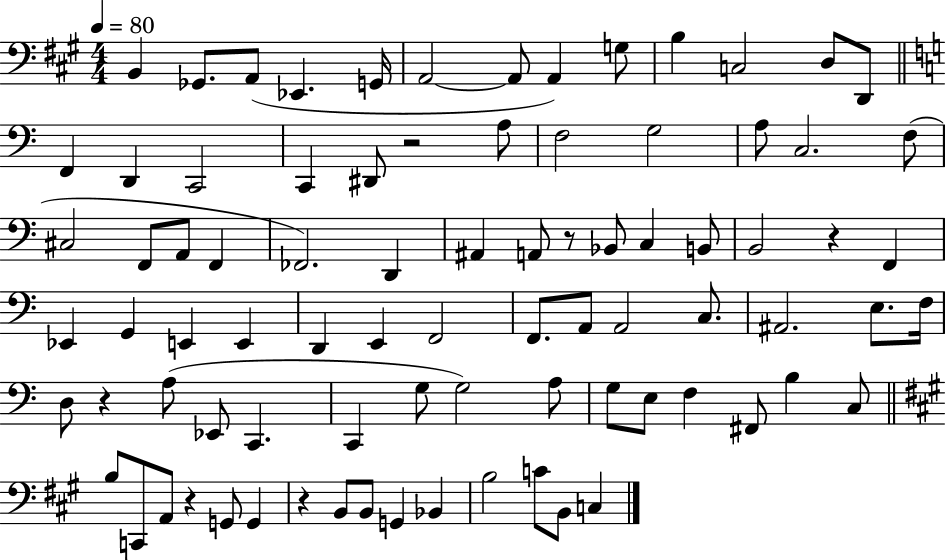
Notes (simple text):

B2/q Gb2/e. A2/e Eb2/q. G2/s A2/h A2/e A2/q G3/e B3/q C3/h D3/e D2/e F2/q D2/q C2/h C2/q D#2/e R/h A3/e F3/h G3/h A3/e C3/h. F3/e C#3/h F2/e A2/e F2/q Fb2/h. D2/q A#2/q A2/e R/e Bb2/e C3/q B2/e B2/h R/q F2/q Eb2/q G2/q E2/q E2/q D2/q E2/q F2/h F2/e. A2/e A2/h C3/e. A#2/h. E3/e. F3/s D3/e R/q A3/e Eb2/e C2/q. C2/q G3/e G3/h A3/e G3/e E3/e F3/q F#2/e B3/q C3/e B3/e C2/e A2/e R/q G2/e G2/q R/q B2/e B2/e G2/q Bb2/q B3/h C4/e B2/e C3/q